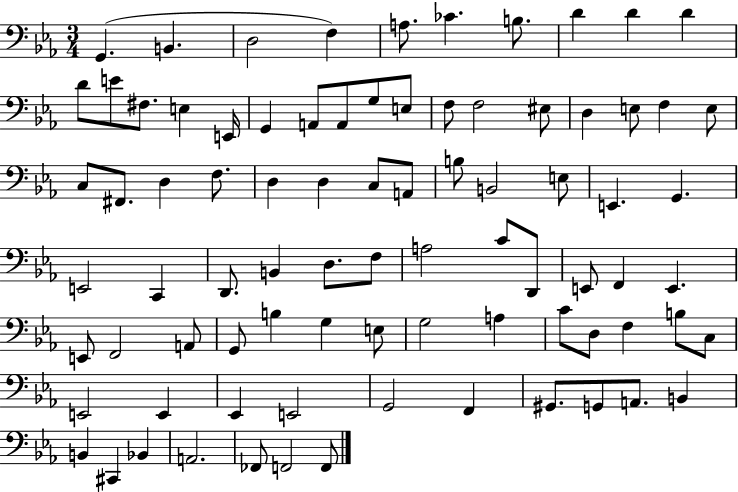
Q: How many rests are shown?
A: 0